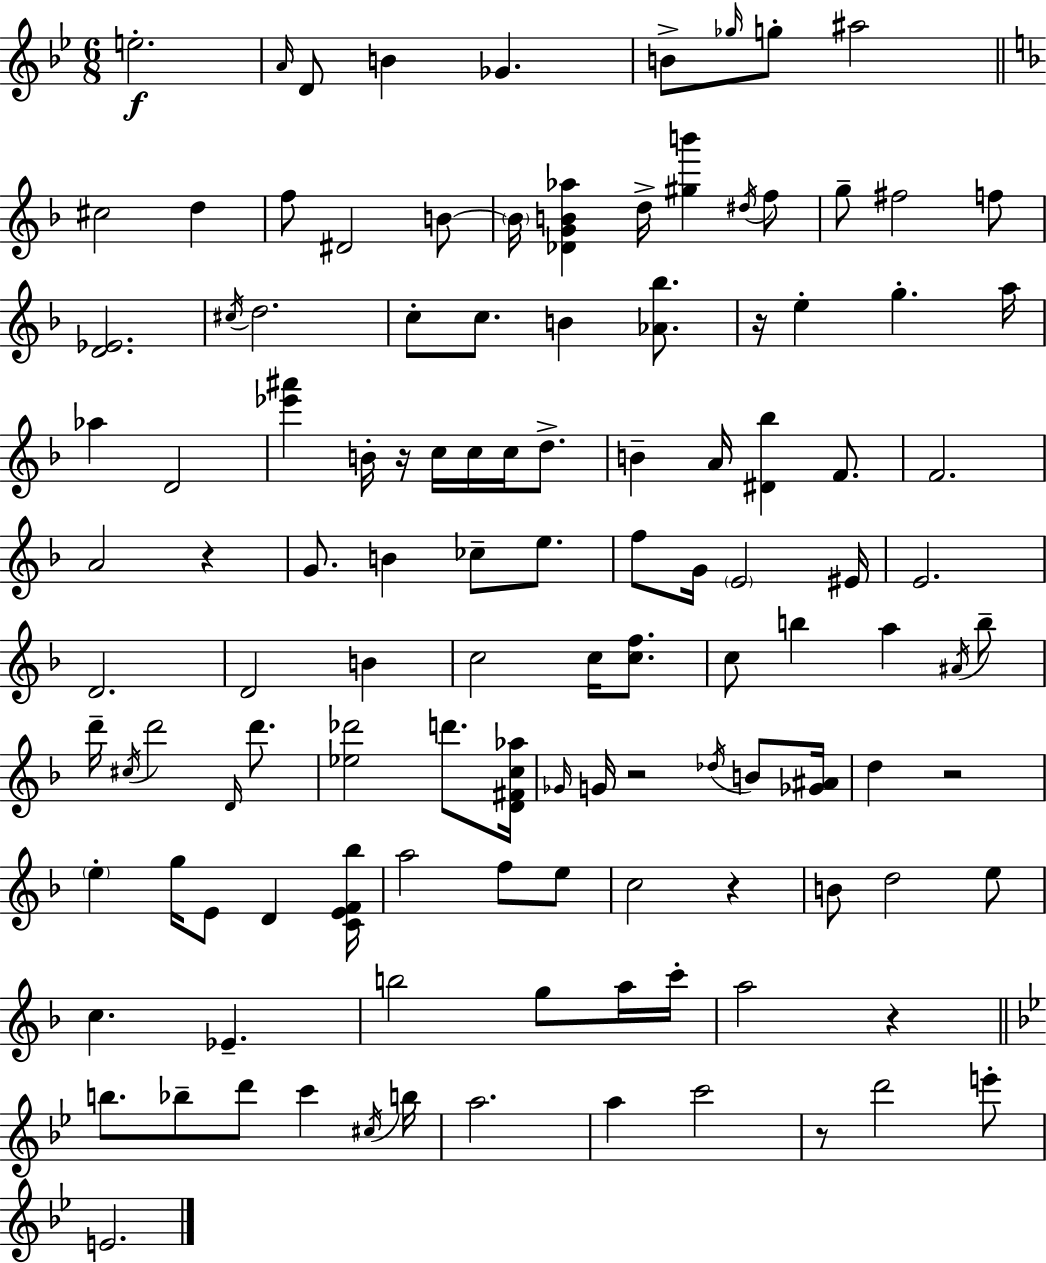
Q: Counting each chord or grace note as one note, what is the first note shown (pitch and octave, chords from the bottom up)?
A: E5